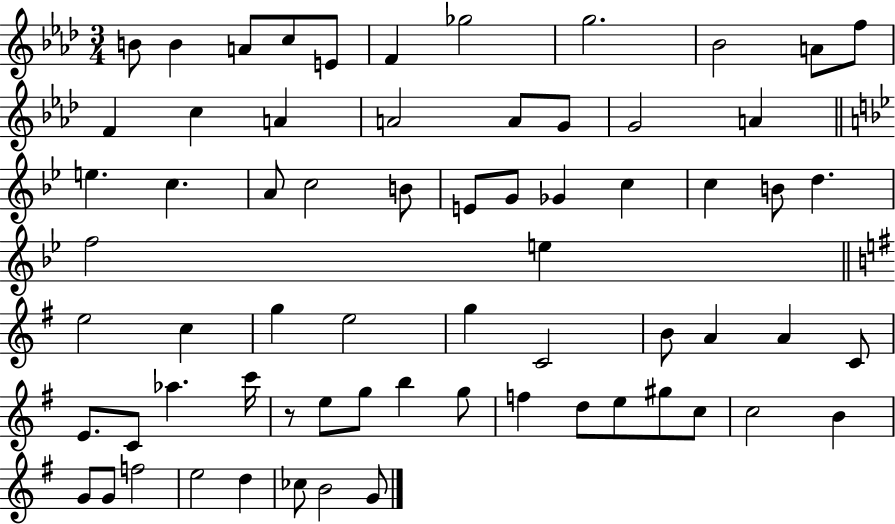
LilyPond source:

{
  \clef treble
  \numericTimeSignature
  \time 3/4
  \key aes \major
  b'8 b'4 a'8 c''8 e'8 | f'4 ges''2 | g''2. | bes'2 a'8 f''8 | \break f'4 c''4 a'4 | a'2 a'8 g'8 | g'2 a'4 | \bar "||" \break \key bes \major e''4. c''4. | a'8 c''2 b'8 | e'8 g'8 ges'4 c''4 | c''4 b'8 d''4. | \break f''2 e''4 | \bar "||" \break \key e \minor e''2 c''4 | g''4 e''2 | g''4 c'2 | b'8 a'4 a'4 c'8 | \break e'8. c'8 aes''4. c'''16 | r8 e''8 g''8 b''4 g''8 | f''4 d''8 e''8 gis''8 c''8 | c''2 b'4 | \break g'8 g'8 f''2 | e''2 d''4 | ces''8 b'2 g'8 | \bar "|."
}